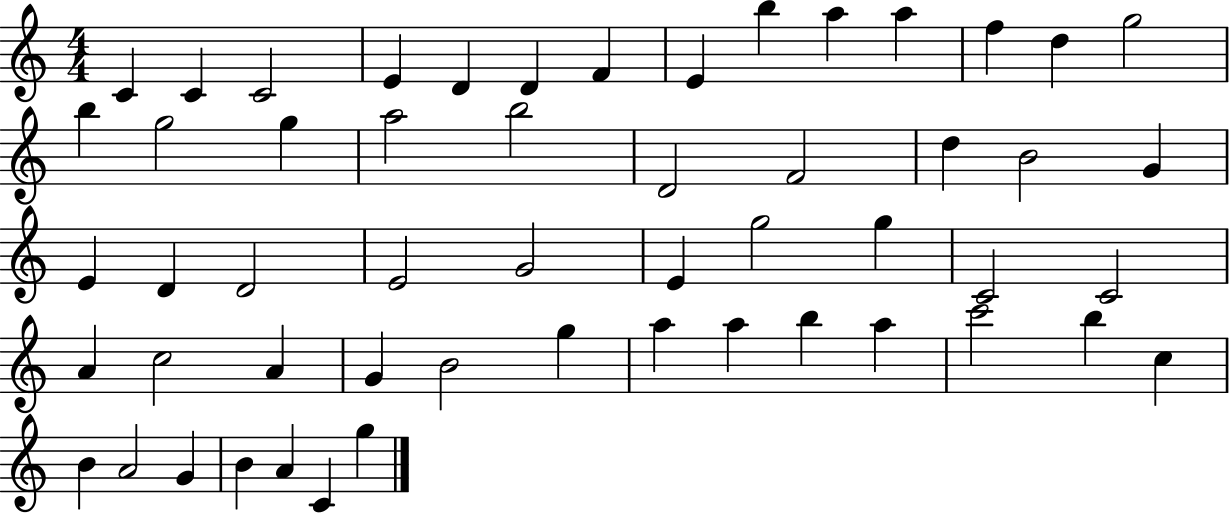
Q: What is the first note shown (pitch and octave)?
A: C4